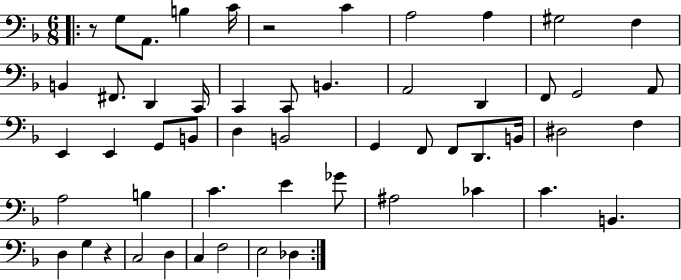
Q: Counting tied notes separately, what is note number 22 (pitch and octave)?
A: E2